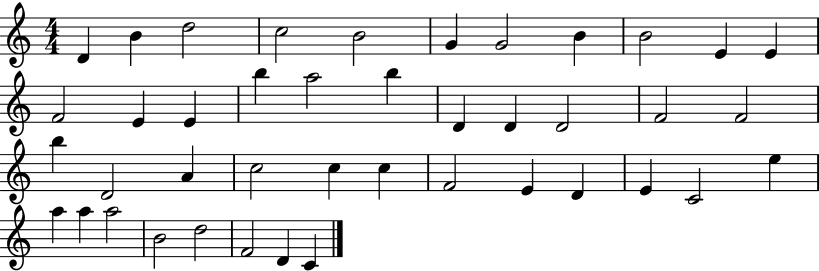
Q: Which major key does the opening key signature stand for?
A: C major